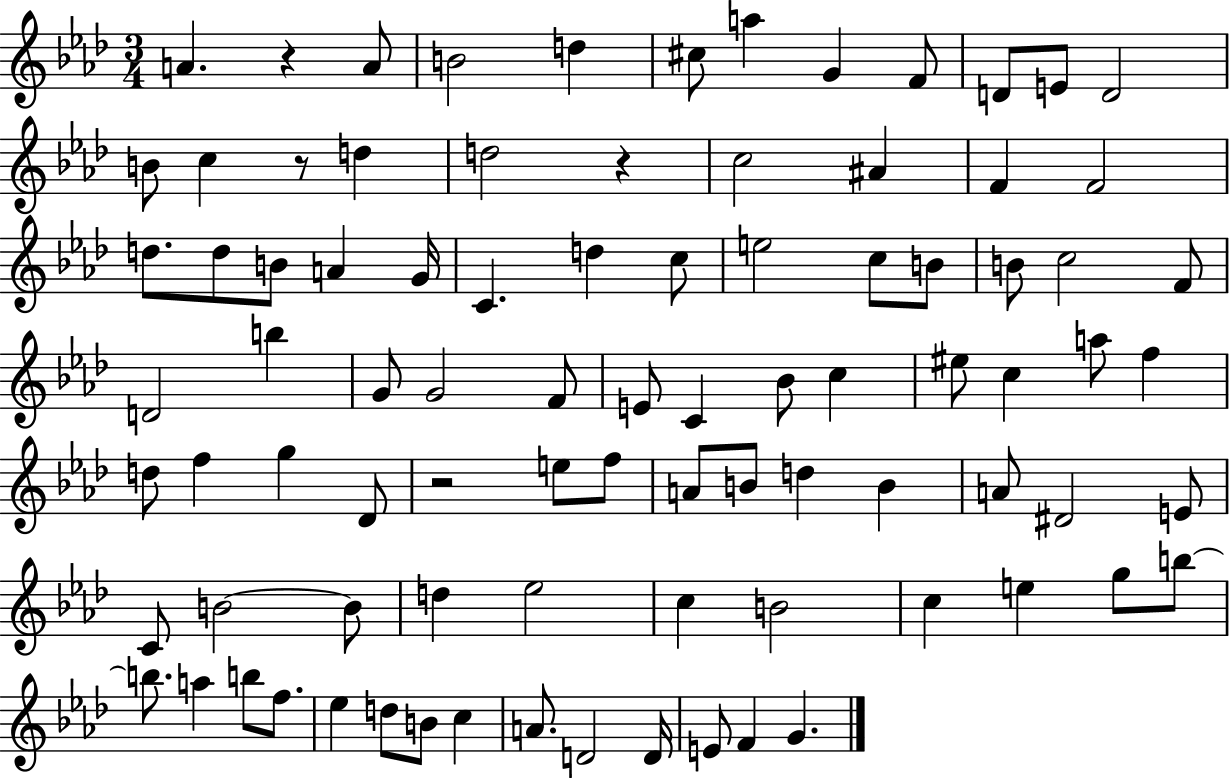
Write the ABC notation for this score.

X:1
T:
M:3/4
L:1/8
K:Ab
=A3 z2 =A | =B4 =d2 | ^c =a2 G2 F | =D =E =D4 |
=B c2 z =d2 | =d4 z2 | c4 ^A2 | F2 F4 |
=d3/2 =d =B =A2 G/2 | C3 =d2 c | =e4 c =B | =B c4 F |
=D4 =b2 | G G4 F | =E C2 B c2 | ^e c2 =a f2 |
=d f2 g2 _D | z4 =e f | =A =B =d2 =B2 | =A ^D4 =E |
C =B4- =B | =d2 e4 | c2 =B4 | c2 =e2 g =b- |
=b3/2 =a2 =b f3/2 | e2 =d =B c2 | =A3/2 =D4 =D/2 | =E F2 G3 |]